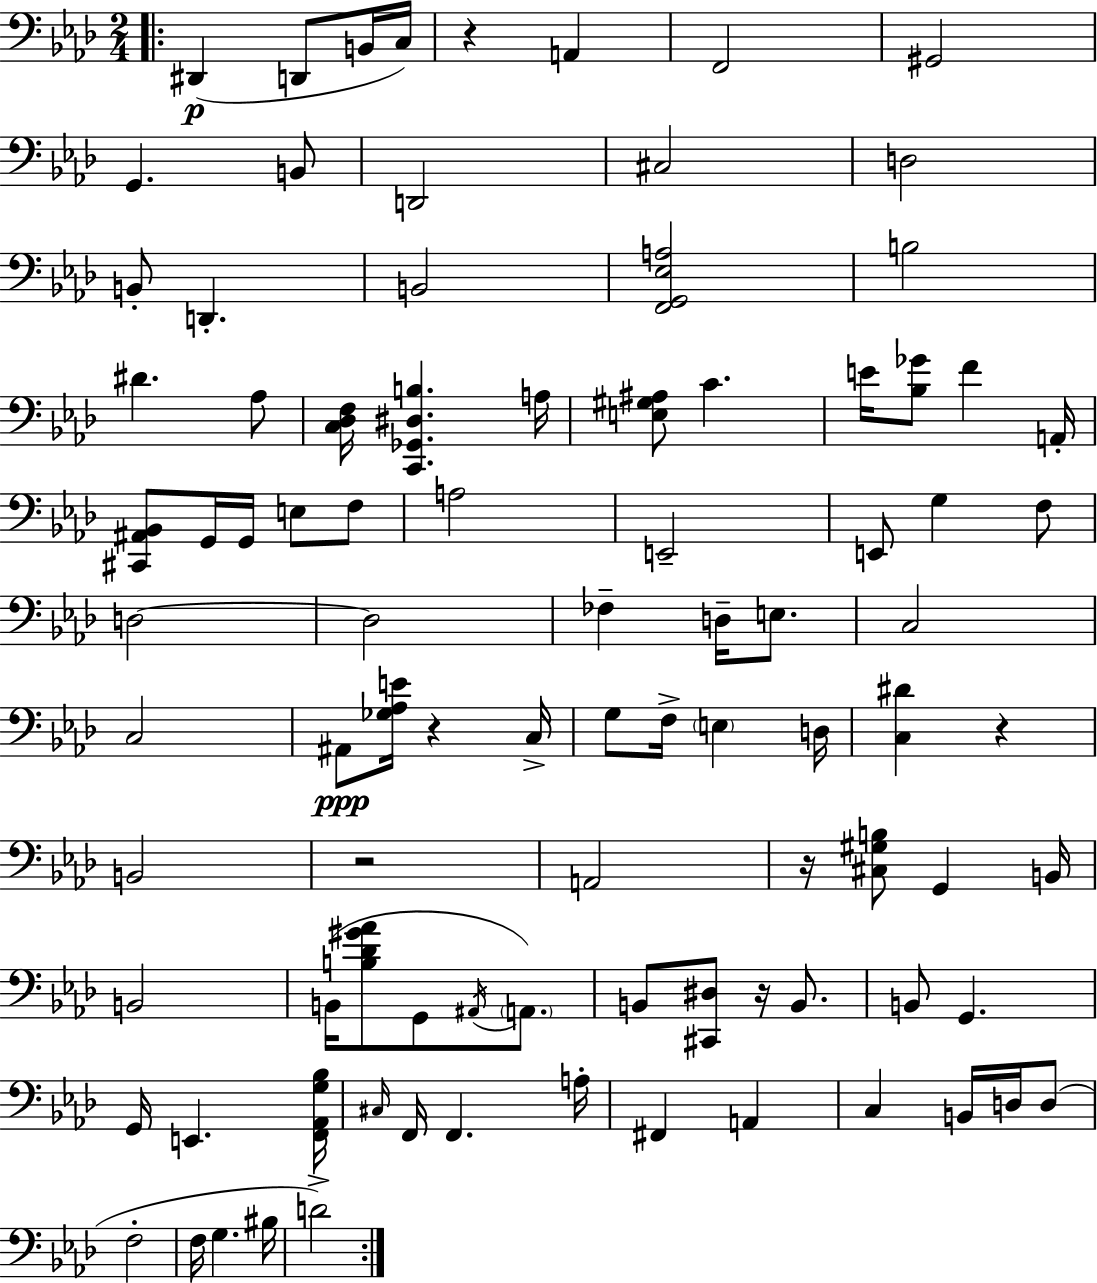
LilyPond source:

{
  \clef bass
  \numericTimeSignature
  \time 2/4
  \key aes \major
  \repeat volta 2 { \bar ".|:" dis,4(\p d,8 b,16 c16) | r4 a,4 | f,2 | gis,2 | \break g,4. b,8 | d,2 | cis2 | d2 | \break b,8-. d,4.-. | b,2 | <f, g, ees a>2 | b2 | \break dis'4. aes8 | <c des f>16 <c, ges, dis b>4. a16 | <e gis ais>8 c'4. | e'16 <bes ges'>8 f'4 a,16-. | \break <cis, ais, bes,>8 g,16 g,16 e8 f8 | a2 | e,2-- | e,8 g4 f8 | \break d2~ | d2 | fes4-- d16-- e8. | c2 | \break c2 | ais,8\ppp <ges aes e'>16 r4 c16-> | g8 f16-> \parenthesize e4 d16 | <c dis'>4 r4 | \break b,2 | r2 | a,2 | r16 <cis gis b>8 g,4 b,16 | \break b,2 | b,16( <b des' gis' aes'>8 g,8 \acciaccatura { ais,16 }) \parenthesize a,8. | b,8 <cis, dis>8 r16 b,8. | b,8 g,4. | \break g,16 e,4. <f, aes, g bes>16 | \grace { cis16 } f,16 f,4. a16-. | fis,4 a,4 | c4 b,16 d16 d8( | \break f2-. | f16 g4. bis16 | d'2->) | }
}